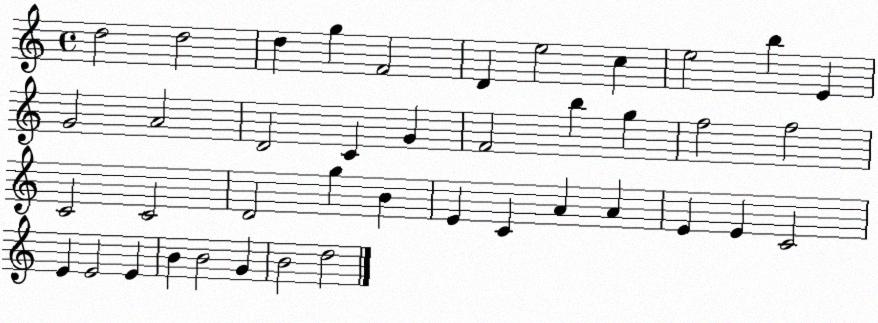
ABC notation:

X:1
T:
M:C
L:1/8
K:C
d4 d4 | d2 g2 F4 | D2 e4 c2 | e4 b2 E2 |
G4 A4 | D4 C2 G2 | F4 b2 g2 | f4 f4 |
C4 C4 | D4 g2 B2 | E2 C2 A2 A2 | E2 E2 C4 |
E2 E4 E2 | B2 B4 G2 | B4 d4 |]